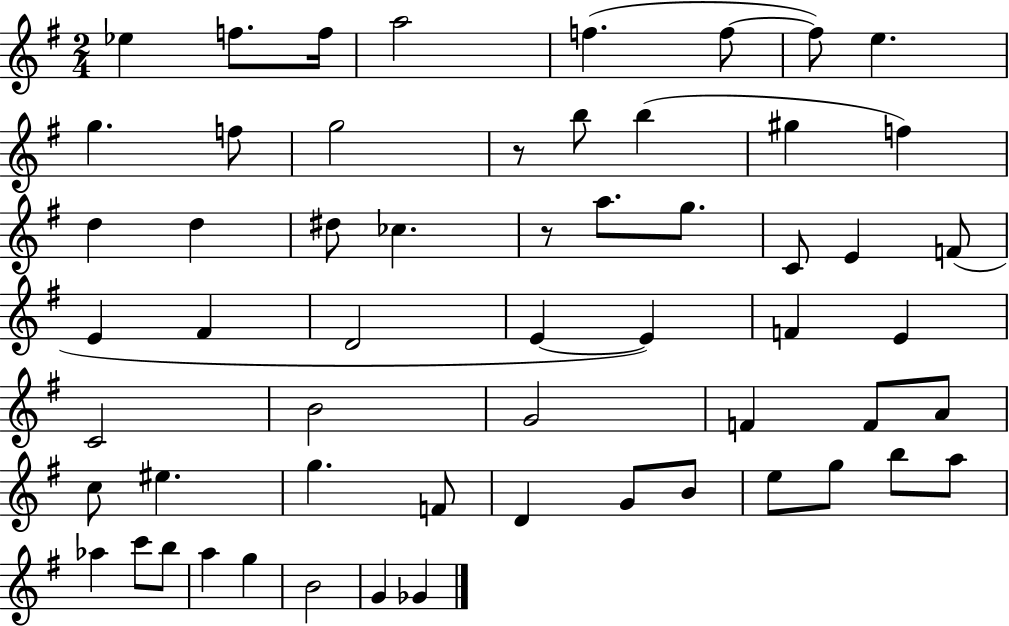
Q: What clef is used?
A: treble